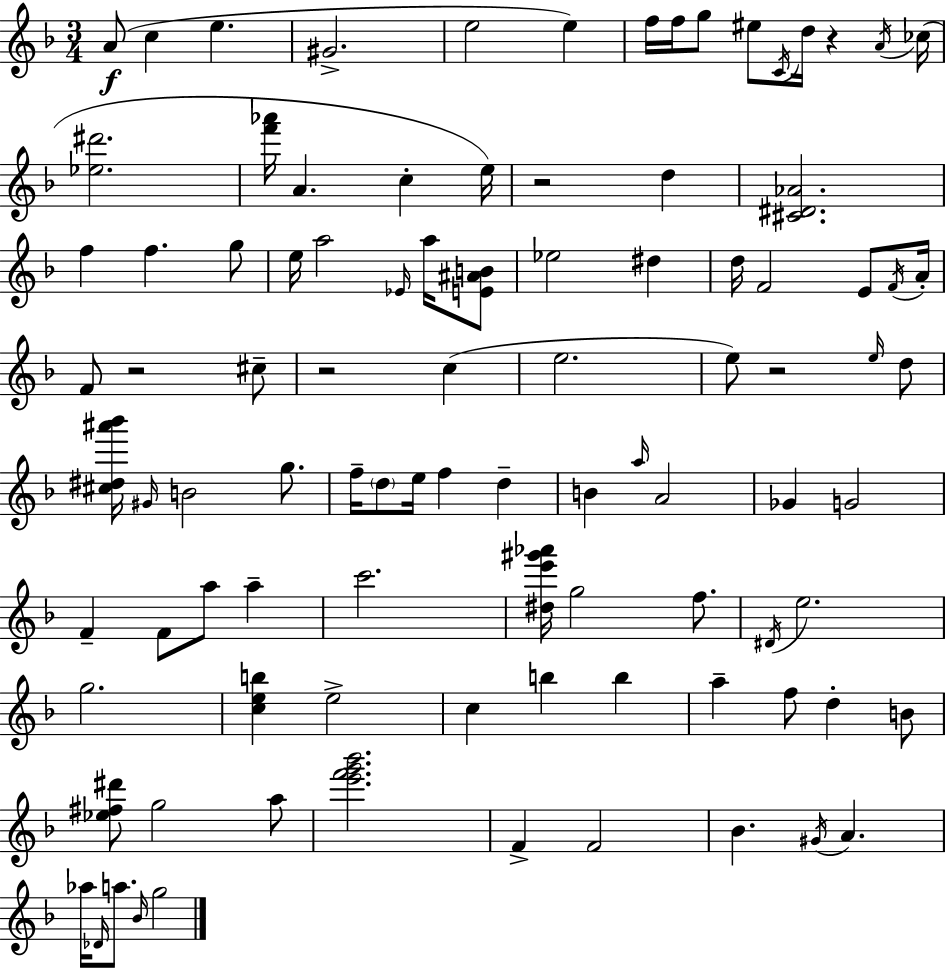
{
  \clef treble
  \numericTimeSignature
  \time 3/4
  \key f \major
  a'8(\f c''4 e''4. | gis'2.-> | e''2 e''4) | f''16 f''16 g''8 eis''8 \acciaccatura { c'16 } d''16 r4 \acciaccatura { a'16 } ces''16( | \break <ees'' dis'''>2. | <f''' aes'''>16 a'4. c''4-. e''16) | r2 d''4 | <cis' dis' aes'>2. | \break f''4 f''4. g''8 | e''16 a''2 \grace { ees'16 } a''16 <e' ais' b'>8 | ees''2 dis''4 | d''16 f'2 e'8 \acciaccatura { f'16 } a'16-. | \break f'8 r2 cis''8-- | r2 c''4( | e''2. | e''8) r2 \grace { e''16 } d''8 | \break <cis'' dis'' ais''' bes'''>16 \grace { gis'16 } b'2 g''8. | f''16-- \parenthesize d''8 e''16 f''4 d''4-- | b'4 \grace { a''16 } a'2 | ges'4 g'2 | \break f'4-- f'8 a''8 a''4-- | c'''2. | <dis'' e''' gis''' aes'''>16 g''2 f''8. | \acciaccatura { dis'16 } e''2. | \break g''2. | <c'' e'' b''>4 e''2-> | c''4 b''4 b''4 | a''4-- f''8 d''4-. b'8 | \break <ees'' fis'' dis'''>8 g''2 a''8 | <e''' f''' g''' bes'''>2. | f'4-> f'2 | bes'4. \acciaccatura { gis'16 } a'4. | \break aes''16 \grace { des'16 } a''8. \grace { bes'16 } g''2 | \bar "|."
}